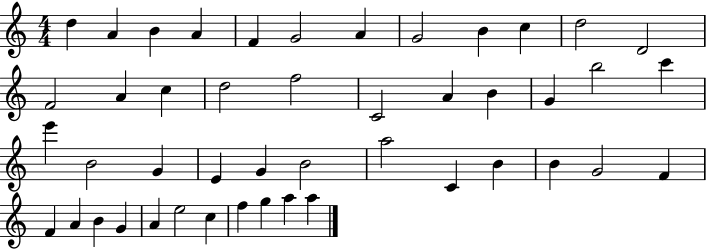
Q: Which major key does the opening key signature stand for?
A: C major